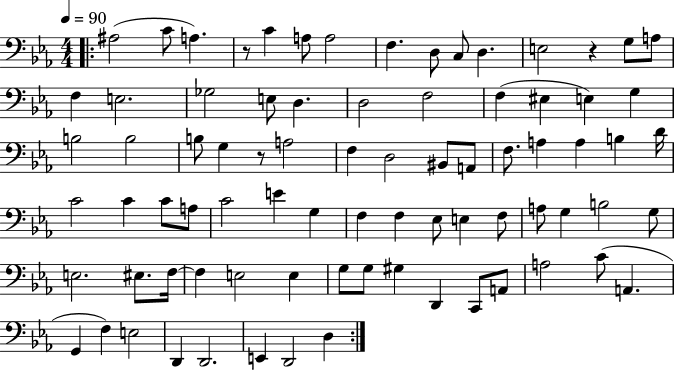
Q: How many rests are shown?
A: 3